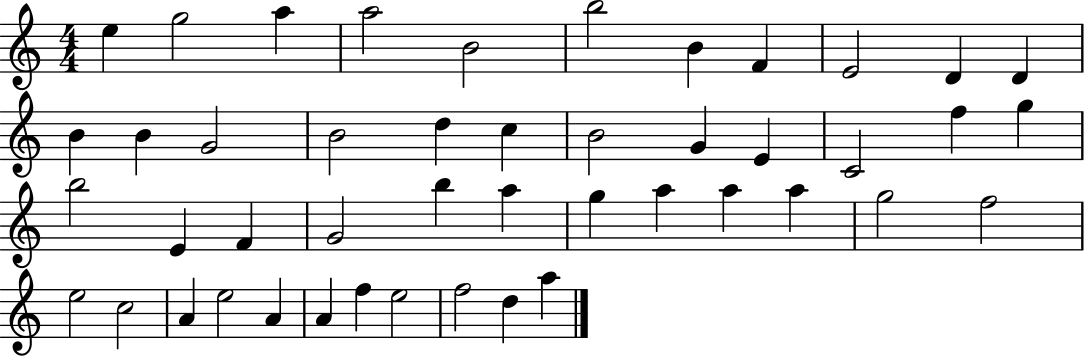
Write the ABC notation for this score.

X:1
T:
M:4/4
L:1/8
K:C
e2 g4 a2 | a4 B4 | b4 B2 F2 | E4 D2 D2 |
B2 B2 G4 | B4 d2 c2 | B4 G2 E2 | C4 f2 g2 |
b4 E2 F2 | G4 b2 a2 | g2 a2 a2 a2 | g4 f4 |
e4 c4 | A2 e4 A2 | A2 f2 e4 | f4 d2 a2 |]